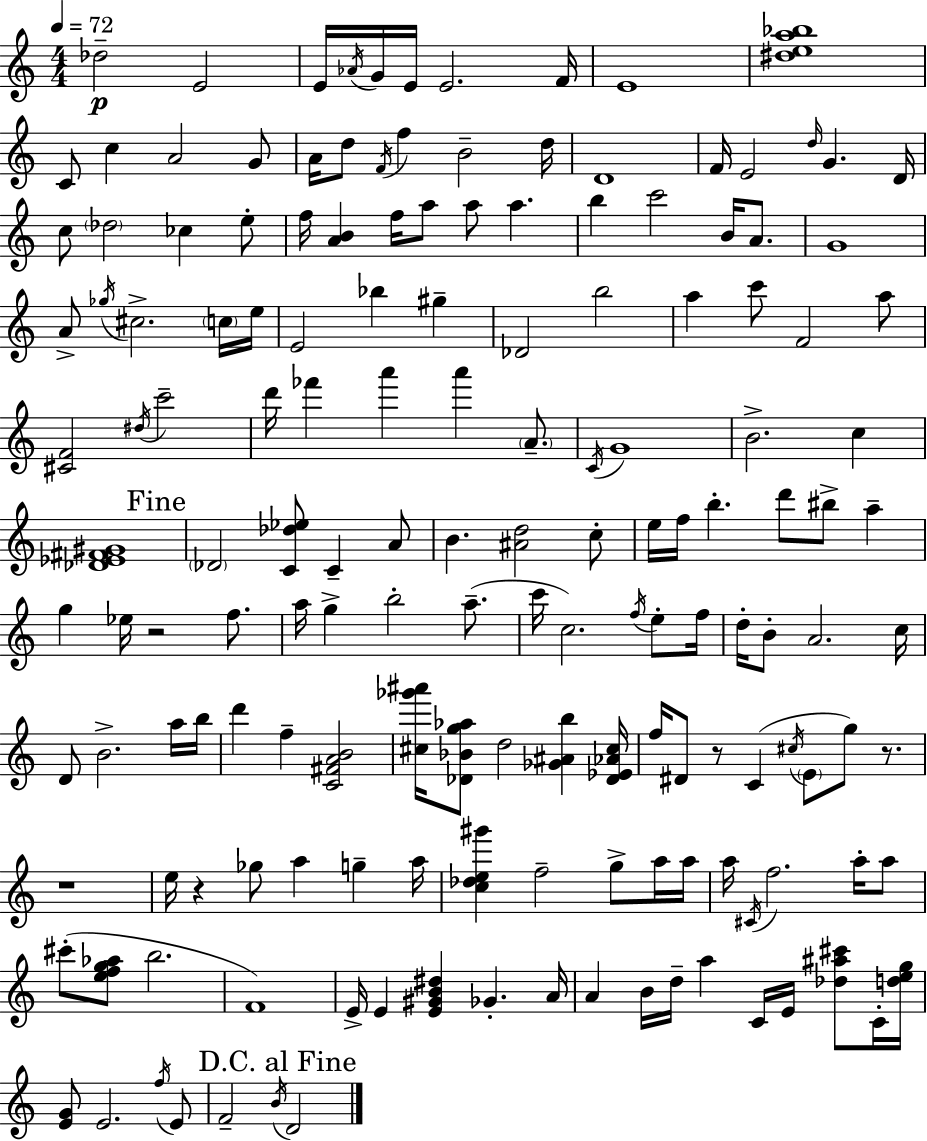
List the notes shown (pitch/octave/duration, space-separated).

Db5/h E4/h E4/s {Ab4/s} G4/s E4/s E4/h. F4/s E4/w [D#5,E5,A5,Bb5]/w C4/e C5/q A4/h G4/e A4/s D5/e {F4/s} F5/q B4/h D5/s D4/w F4/s E4/h {D5/s} G4/q. D4/s C5/e Db5/h Cb5/q E5/e F5/s [A4,B4]/q F5/s A5/e A5/e A5/q. B5/q C6/h B4/s A4/e. G4/w A4/e {Gb5/s} C#5/h. C5/s E5/s E4/h Bb5/q G#5/q Db4/h B5/h A5/q C6/e F4/h A5/e [C#4,F4]/h {D#5/s} C6/h D6/s Fb6/q A6/q A6/q A4/e. {C4/s} G4/w B4/h. C5/q [Db4,Eb4,F#4,G#4]/w Db4/h [C4,Db5,Eb5]/e C4/q A4/e B4/q. [A#4,D5]/h C5/e E5/s F5/s B5/q. D6/e B#5/e A5/q G5/q Eb5/s R/h F5/e. A5/s G5/q B5/h A5/e. C6/s C5/h. {F5/s} E5/e F5/s D5/s B4/e A4/h. C5/s D4/e B4/h. A5/s B5/s D6/q F5/q [C4,F#4,A4,B4]/h [C#5,Gb6,A#6]/s [Db4,Bb4,G5,Ab5]/e D5/h [Gb4,A#4,B5]/q [Db4,Eb4,Ab4,C#5]/s F5/s D#4/e R/e C4/q {C#5/s} E4/e G5/e R/e. R/w E5/s R/q Gb5/e A5/q G5/q A5/s [C5,Db5,E5,G#6]/q F5/h G5/e A5/s A5/s A5/s {C#4/s} F5/h. A5/s A5/e C#6/e [E5,F5,G5,Ab5]/e B5/h. F4/w E4/s E4/q [E4,G#4,B4,D#5]/q Gb4/q. A4/s A4/q B4/s D5/s A5/q C4/s E4/s [Db5,A#5,C#6]/e C4/s [D5,E5,G5]/s [E4,G4]/e E4/h. {F5/s} E4/e F4/h {B4/s} D4/h